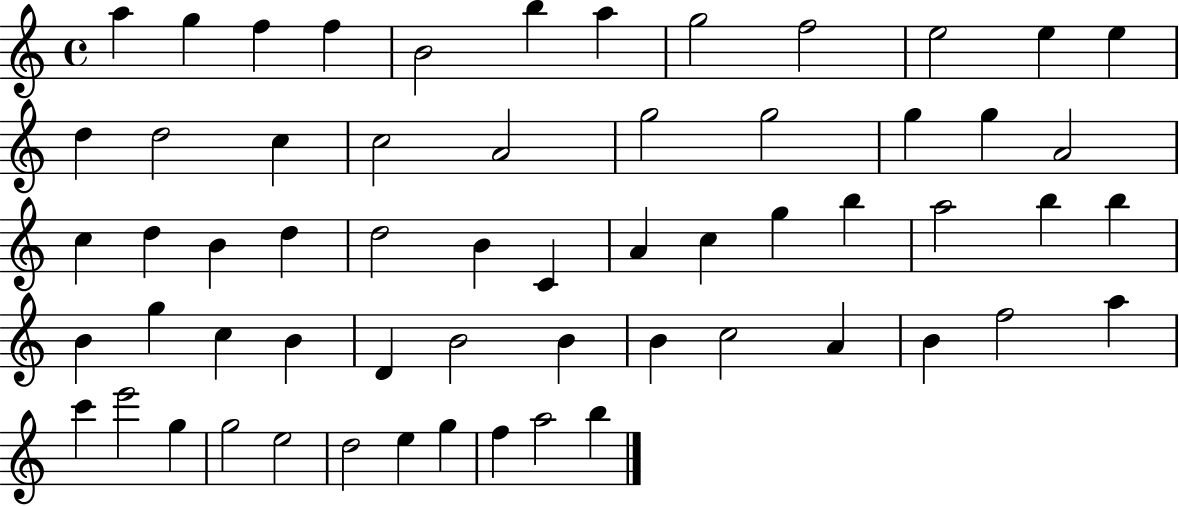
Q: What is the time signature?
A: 4/4